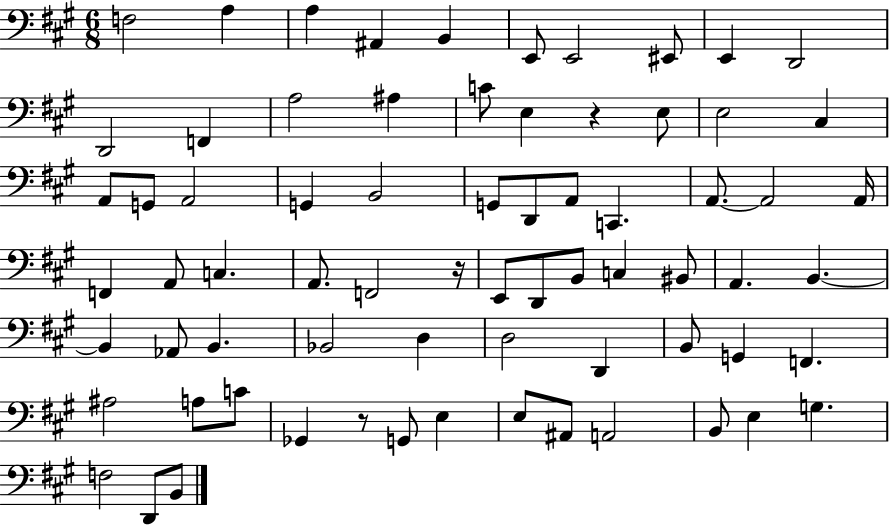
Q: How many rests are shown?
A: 3